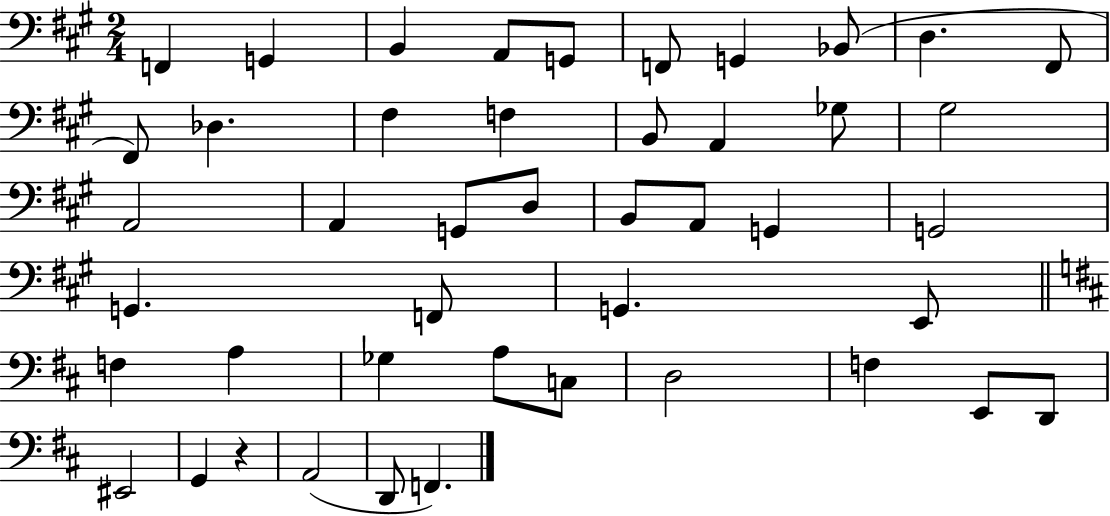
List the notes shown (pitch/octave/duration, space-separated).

F2/q G2/q B2/q A2/e G2/e F2/e G2/q Bb2/e D3/q. F#2/e F#2/e Db3/q. F#3/q F3/q B2/e A2/q Gb3/e G#3/h A2/h A2/q G2/e D3/e B2/e A2/e G2/q G2/h G2/q. F2/e G2/q. E2/e F3/q A3/q Gb3/q A3/e C3/e D3/h F3/q E2/e D2/e E#2/h G2/q R/q A2/h D2/e F2/q.